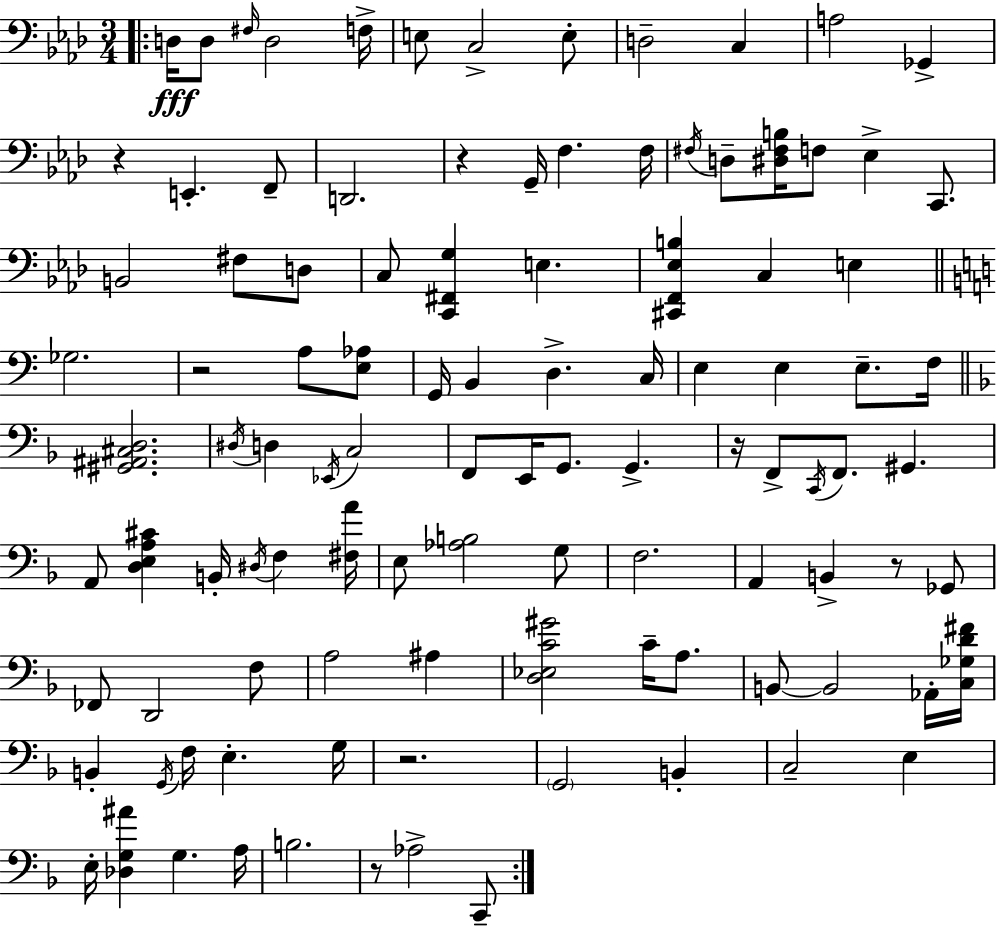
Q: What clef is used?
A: bass